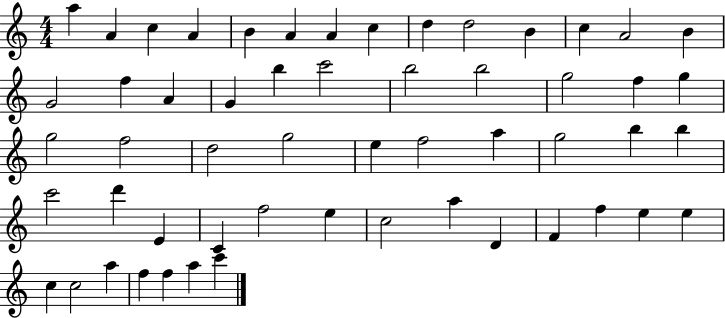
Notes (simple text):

A5/q A4/q C5/q A4/q B4/q A4/q A4/q C5/q D5/q D5/h B4/q C5/q A4/h B4/q G4/h F5/q A4/q G4/q B5/q C6/h B5/h B5/h G5/h F5/q G5/q G5/h F5/h D5/h G5/h E5/q F5/h A5/q G5/h B5/q B5/q C6/h D6/q E4/q C4/q F5/h E5/q C5/h A5/q D4/q F4/q F5/q E5/q E5/q C5/q C5/h A5/q F5/q F5/q A5/q C6/q